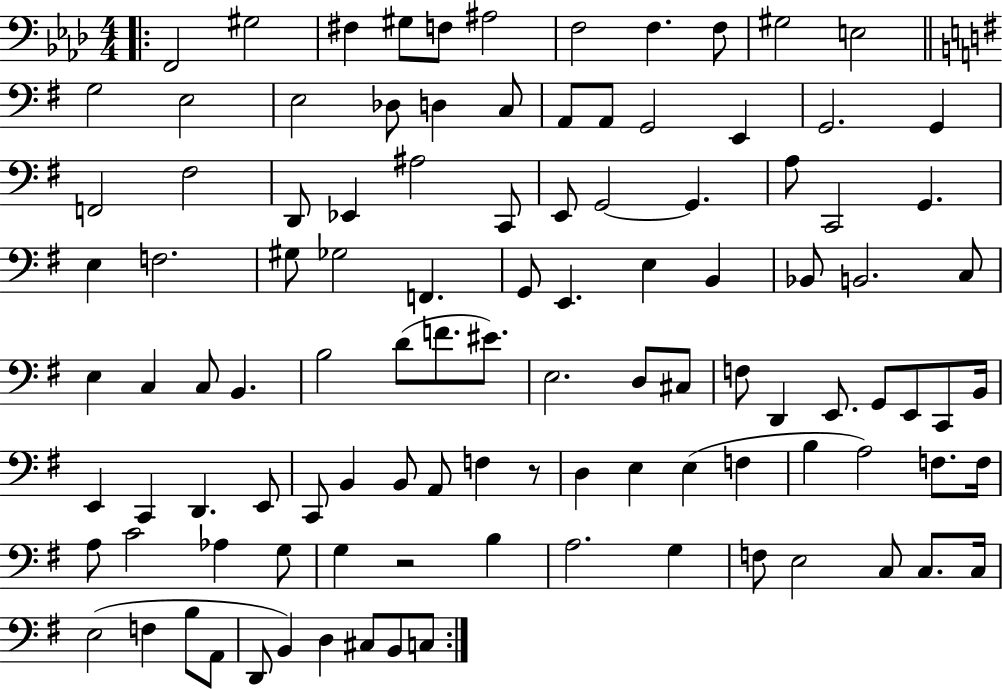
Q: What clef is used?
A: bass